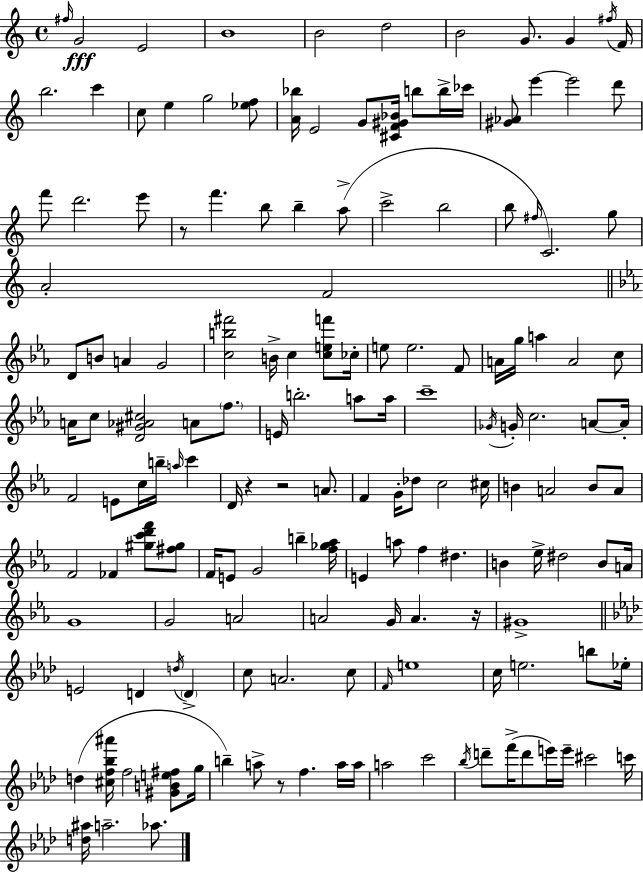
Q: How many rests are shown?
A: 5